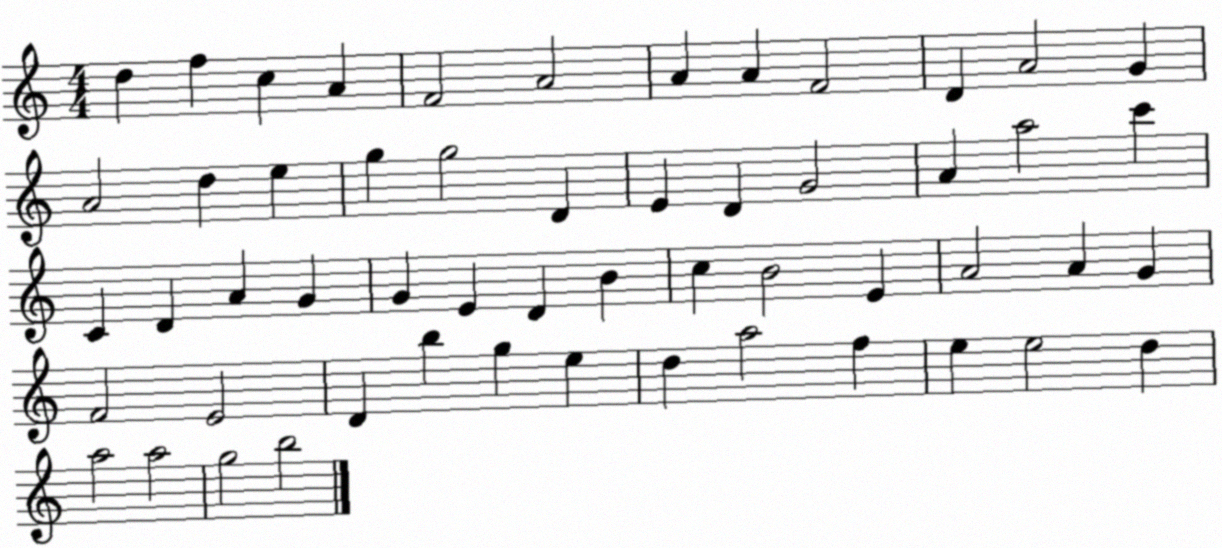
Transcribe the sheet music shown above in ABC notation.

X:1
T:
M:4/4
L:1/8
K:C
d2 f2 c2 A2 | F4 A4 | A2 A2 F4 | D2 A4 G2 |
A4 d2 e2 | g2 g4 D2 | E2 D2 G4 | A2 a4 c'2 |
C2 D2 A2 G2 | G2 E2 D2 B2 | c2 B4 E2 | A4 A2 G2 |
F4 E4 | D2 b2 g2 e2 | d2 a4 f2 | e2 e4 d2 |
a4 a4 | g4 b4 |]